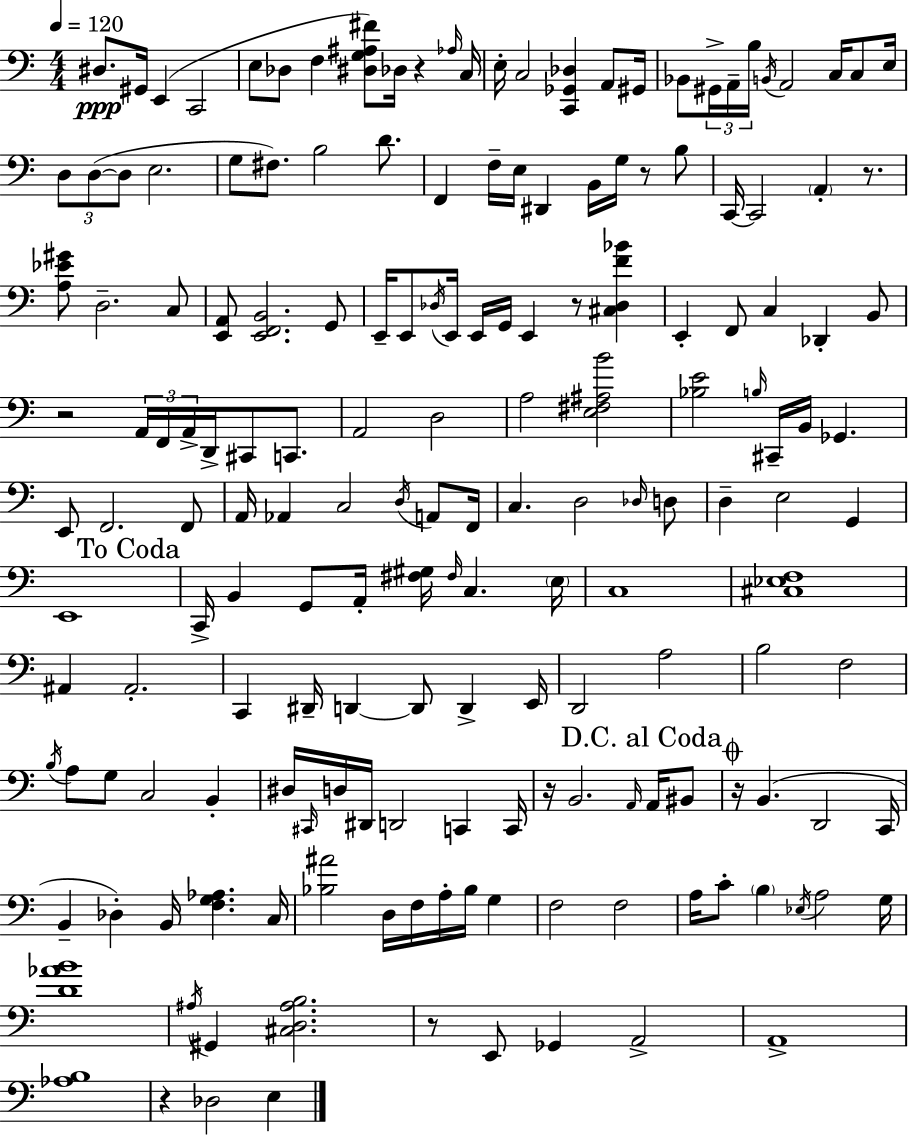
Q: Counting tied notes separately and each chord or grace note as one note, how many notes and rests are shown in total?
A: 174